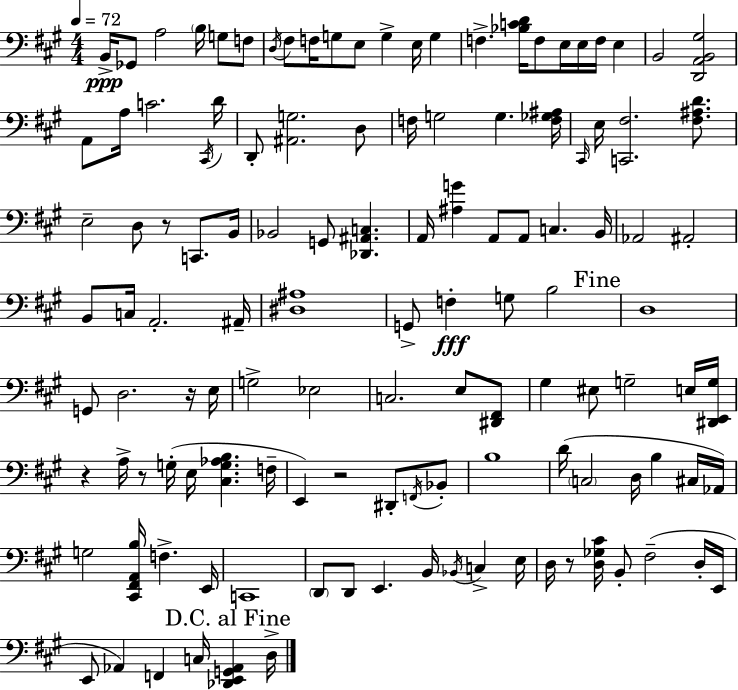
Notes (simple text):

B2/s Gb2/e A3/h B3/s G3/e F3/e {D3/s} F#3/e F3/s G3/e E3/e G3/q E3/s G3/q F3/q. [Bb3,C4,D4]/s F3/e E3/s E3/s F3/s E3/q B2/h [D2,A2,B2,G#3]/h A2/e A3/s C4/h. {C#2/s} D4/s D2/e [A#2,G3]/h. D3/e F3/s G3/h G3/q. [F3,Gb3,A#3]/s {C#2/s} E3/s [C2,F#3]/h. [F#3,A#3,D4]/e. E3/h D3/e R/e C2/e. B2/s Bb2/h G2/e [Db2,A#2,C3]/q. A2/s [A#3,G4]/q A2/e A2/e C3/q. B2/s Ab2/h A#2/h B2/e C3/s A2/h. A#2/s [D#3,A#3]/w G2/e F3/q G3/e B3/h D3/w G2/e D3/h. R/s E3/s G3/h Eb3/h C3/h. E3/e [D#2,F#2]/e G#3/q E#3/e G3/h E3/s [D#2,E2,G3]/s R/q A3/s R/e G3/s E3/s [C#3,G3,Ab3,B3]/q. F3/s E2/q R/h D#2/e {F2/s} Bb2/e B3/w D4/s C3/h D3/s B3/q C#3/s Ab2/s G3/h [C#2,F#2,A2,B3]/s F3/q. E2/s C2/w D2/e D2/e E2/q. B2/s {Bb2/s} C3/q E3/s D3/s R/e [D3,Gb3,C#4]/s B2/e F#3/h D3/s E2/s E2/e Ab2/q F2/q C3/s [Db2,E2,G2,Ab2]/q D3/s